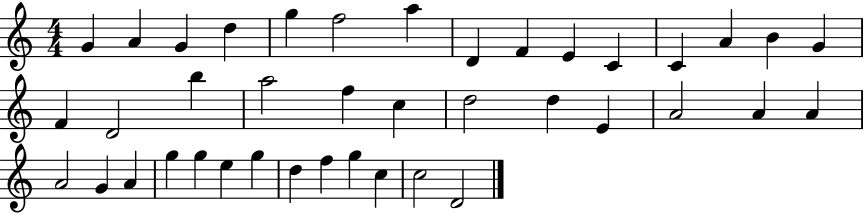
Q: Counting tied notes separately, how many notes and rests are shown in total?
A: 40